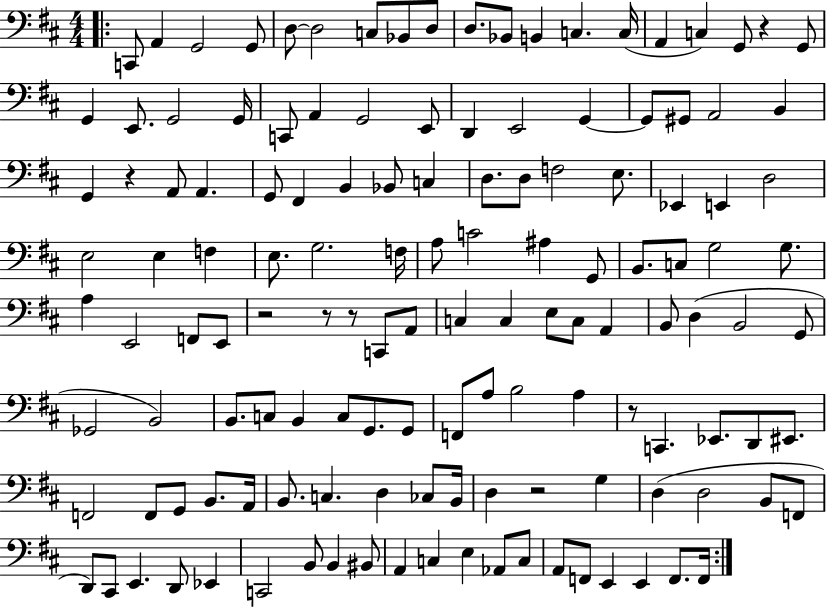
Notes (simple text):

C2/e A2/q G2/h G2/e D3/e D3/h C3/e Bb2/e D3/e D3/e. Bb2/e B2/q C3/q. C3/s A2/q C3/q G2/e R/q G2/e G2/q E2/e. G2/h G2/s C2/e A2/q G2/h E2/e D2/q E2/h G2/q G2/e G#2/e A2/h B2/q G2/q R/q A2/e A2/q. G2/e F#2/q B2/q Bb2/e C3/q D3/e. D3/e F3/h E3/e. Eb2/q E2/q D3/h E3/h E3/q F3/q E3/e. G3/h. F3/s A3/e C4/h A#3/q G2/e B2/e. C3/e G3/h G3/e. A3/q E2/h F2/e E2/e R/h R/e R/e C2/e A2/e C3/q C3/q E3/e C3/e A2/q B2/e D3/q B2/h G2/e Gb2/h B2/h B2/e. C3/e B2/q C3/e G2/e. G2/e F2/e A3/e B3/h A3/q R/e C2/q. Eb2/e. D2/e E#2/e. F2/h F2/e G2/e B2/e. A2/s B2/e. C3/q. D3/q Cb3/e B2/s D3/q R/h G3/q D3/q D3/h B2/e F2/e D2/e C#2/e E2/q. D2/e Eb2/q C2/h B2/e B2/q B#2/e A2/q C3/q E3/q Ab2/e C3/e A2/e F2/e E2/q E2/q F2/e. F2/s